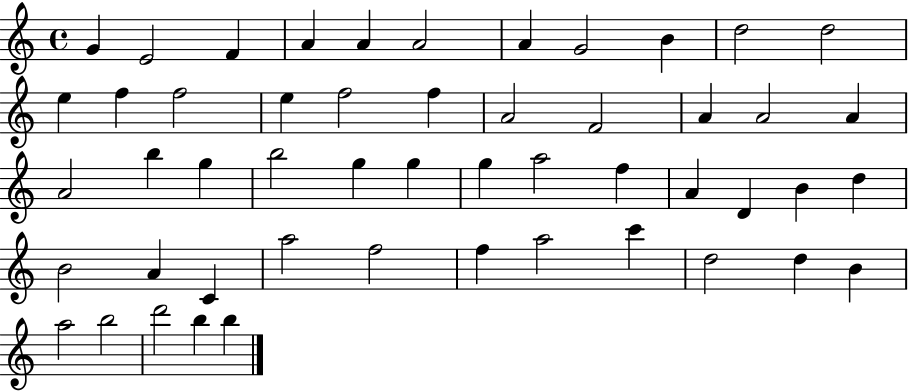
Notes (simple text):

G4/q E4/h F4/q A4/q A4/q A4/h A4/q G4/h B4/q D5/h D5/h E5/q F5/q F5/h E5/q F5/h F5/q A4/h F4/h A4/q A4/h A4/q A4/h B5/q G5/q B5/h G5/q G5/q G5/q A5/h F5/q A4/q D4/q B4/q D5/q B4/h A4/q C4/q A5/h F5/h F5/q A5/h C6/q D5/h D5/q B4/q A5/h B5/h D6/h B5/q B5/q